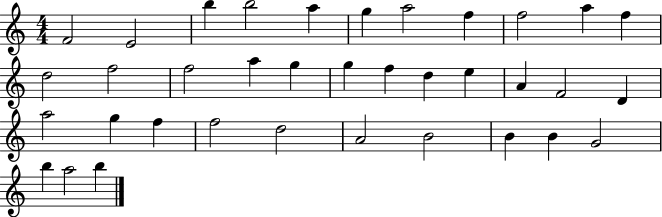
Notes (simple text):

F4/h E4/h B5/q B5/h A5/q G5/q A5/h F5/q F5/h A5/q F5/q D5/h F5/h F5/h A5/q G5/q G5/q F5/q D5/q E5/q A4/q F4/h D4/q A5/h G5/q F5/q F5/h D5/h A4/h B4/h B4/q B4/q G4/h B5/q A5/h B5/q